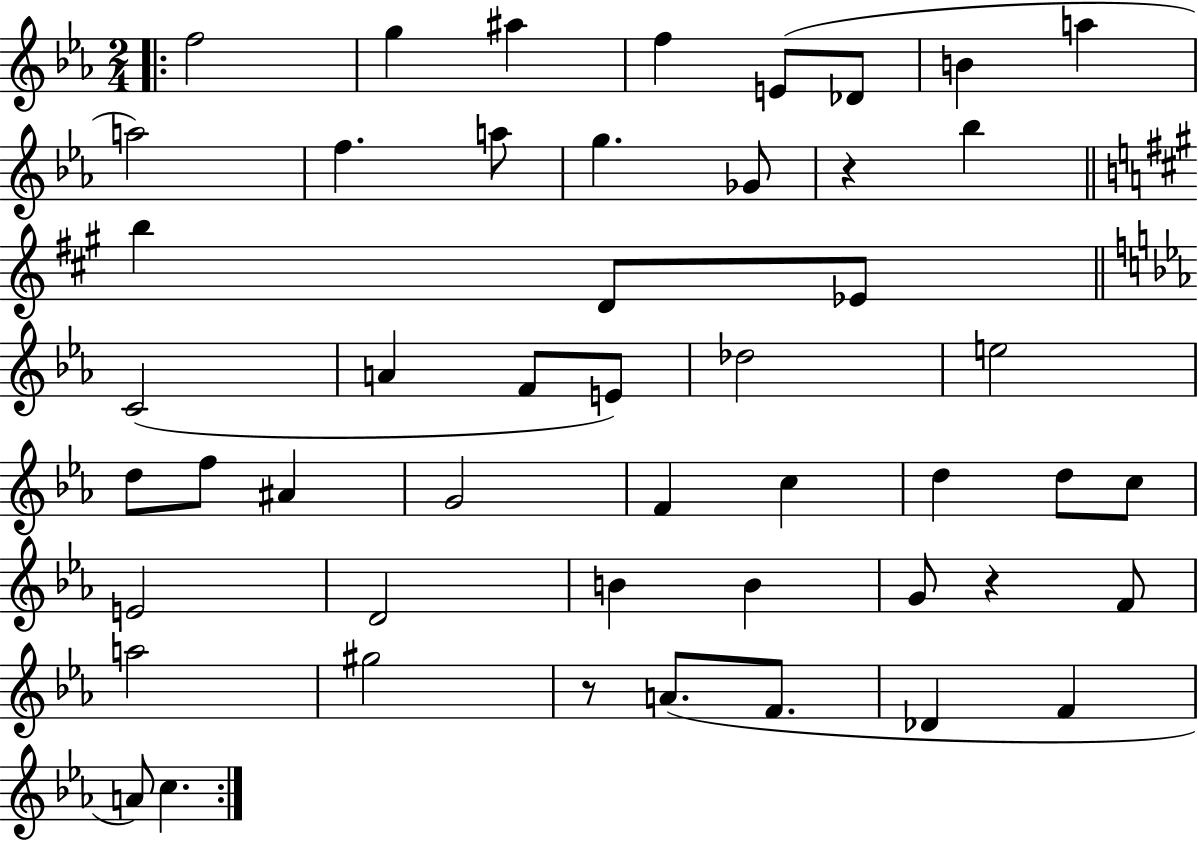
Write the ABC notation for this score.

X:1
T:
M:2/4
L:1/8
K:Eb
|: f4 | g2 ^a2 | f2 (=E _D | =B2 =a2 |
=a4) | f3 =a | g3 _G | z2 b2 ||
K:A
b2 D _E ||
K:Eb
(C4 | =A2 F =E) | _d4 | =e4 |
d f ^A2 | G4 | F2 c2 | d2 d c |
=E4 | D4 | =B2 =B2 | G z2 F |
=a4 | ^g4 | z (=A3/2 F3/2 | _D2 F2 |
=A) c3 :|